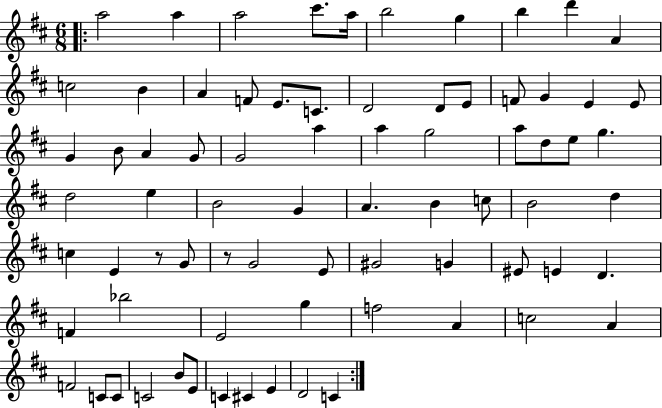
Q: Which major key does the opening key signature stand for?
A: D major